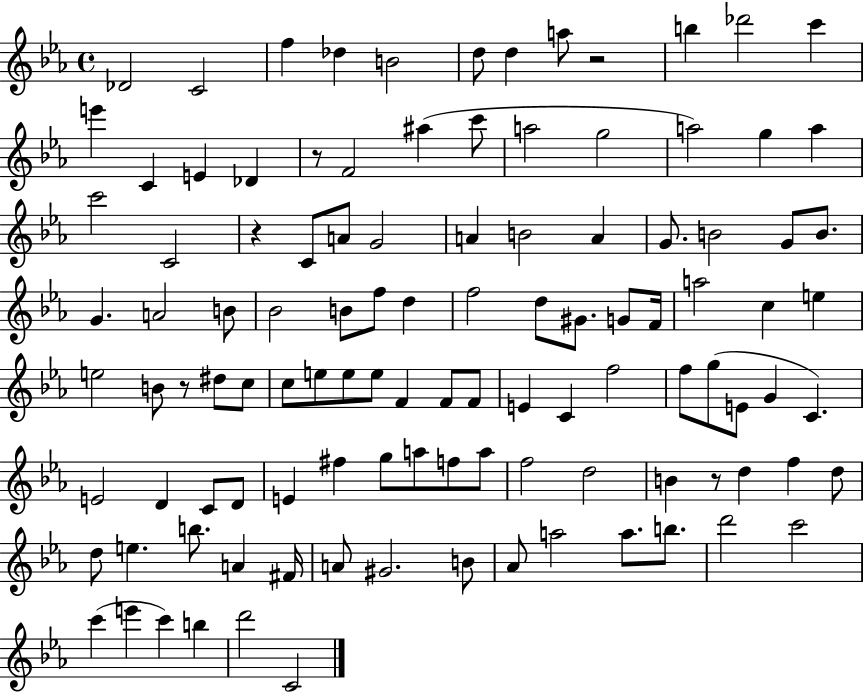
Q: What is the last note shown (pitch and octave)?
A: C4